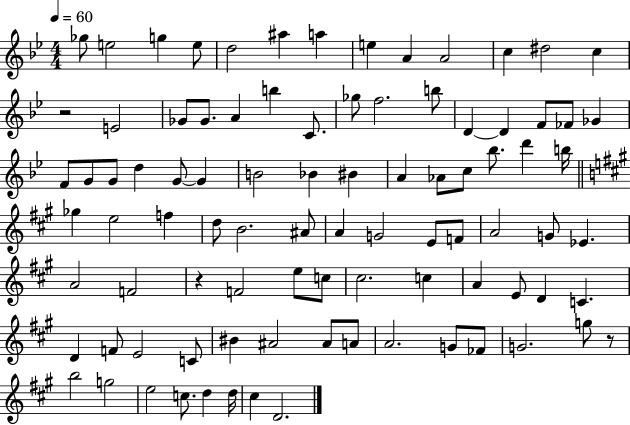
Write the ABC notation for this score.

X:1
T:
M:4/4
L:1/8
Q:1/4=60
K:Bb
_g =e4 =g2 =e | d4 ^a2 =a2 | =e2 A2 A4 | c2 ^d4 c2 |
z4 =E4 | _G _G3/2 A2 =b2 C3/2 | _g f6 =b | D2- D2 F _F _G2 |
F G G d2 G- G2 | =B4 _B2 ^B2 | A2 _A c b3/2 d'2 =b/2 ||
K:A
_g2 e4 =f2 | d B6 ^A | A2 =G4 E =F | A4 =G _E3 |
A4 =F4 | z2 =F4 e =c | c6 =c2 | A2 E D2 =C3 |
D2 =F E4 =C | ^B2 ^A4 ^A =A | A6 =G _F | =G6 =g z |
b4 =g4 | e4 =c3/2 d2 d/2 | c2 D6 |]